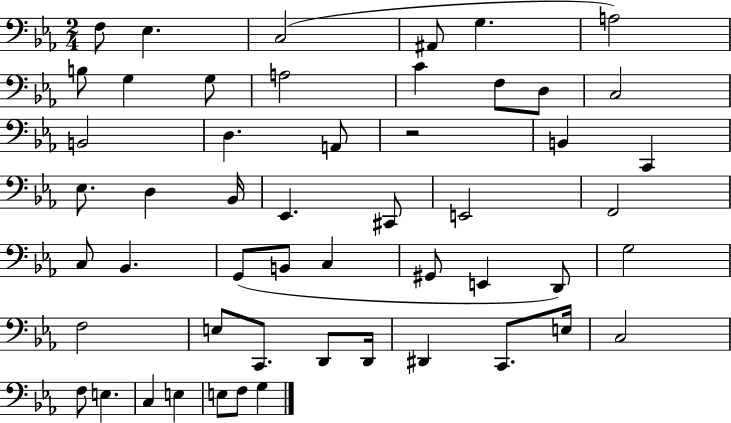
{
  \clef bass
  \numericTimeSignature
  \time 2/4
  \key ees \major
  f8 ees4. | c2( | ais,8 g4. | a2) | \break b8 g4 g8 | a2 | c'4 f8 d8 | c2 | \break b,2 | d4. a,8 | r2 | b,4 c,4 | \break ees8. d4 bes,16 | ees,4. cis,8 | e,2 | f,2 | \break c8 bes,4. | g,8( b,8 c4 | gis,8 e,4 d,8) | g2 | \break f2 | e8 c,8. d,8 d,16 | dis,4 c,8. e16 | c2 | \break f8 e4. | c4 e4 | e8 f8 g4 | \bar "|."
}